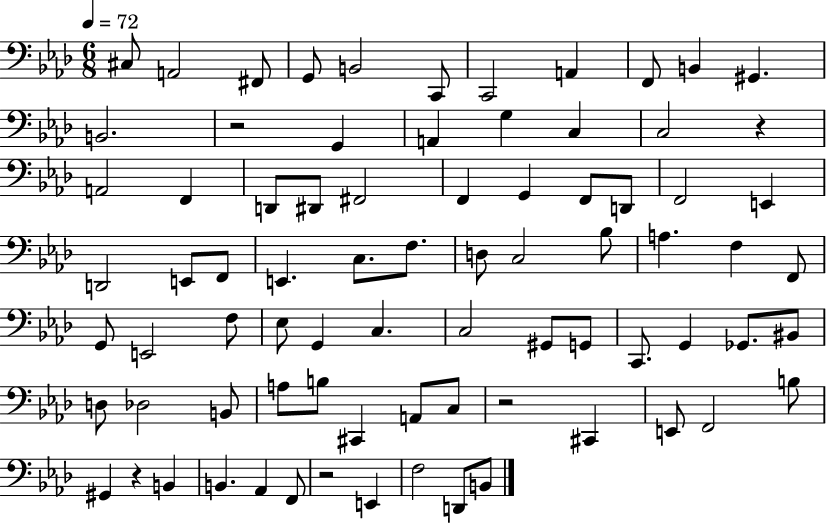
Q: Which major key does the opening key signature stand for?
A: Ab major